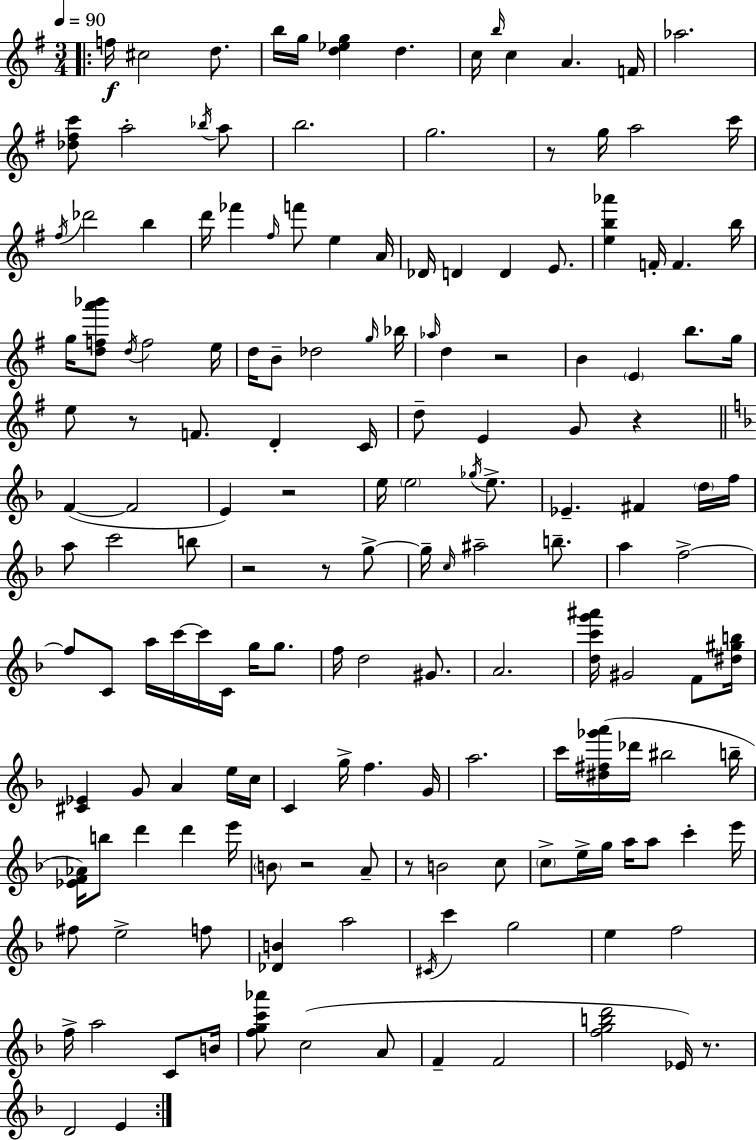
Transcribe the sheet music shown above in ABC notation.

X:1
T:
M:3/4
L:1/8
Q:1/4=90
K:G
|: !f!=f/2 ^c4 d3/2 | b/2 g/2 [d_eg]2 d3 | c/2 {b/2} c2 A3 =F/2 | _a6 |
[_dfc'] .a4 {/_b/2} a | b6 | g6 | z g/2 a4 c'/2 |
{/f/2} _d'4 b2 | d'/2 _f'2 {^f/2} =f' e2 A/2 | _D/2 =D2 =D2 E3/2 | [eb_a']2 .=F/2 =F3 b/2 |
g/2 [d=fa'_b'] {/d/2} =f4 e/2 | d/2 !tenuto!B _d4 {g/2} _b/2 | {_a/2} d2 z4 | B2 E2 b3/2 g/2 |
e z =F3/2 .D2 C/2 | !tenuto!d E2 G z2 ||
K:Dm
(F2- F4 | E2) z4 | e/2 e4 {/_g/2} !accent!e3/2 | !tenuto!_E3 ^F2 d/2 =f/2 |
a c'4 =b | z4 z !accent!g- | !tenuto!g/2 {c/2} !tenuto!^a4 !tenuto!=b3/2 | a2 !accent!f4- |
f C a/2 c'/2- c'/2 C/2 g/2 g3/2 | f/2 d4 ^G3/2 | A6 | [dc'g'^a']/2 ^G4 F [^d^g=b]/2 |
[^C_E]2 G A2 =e/2 =c/2 | C2 !accent!g/2 f3 G/2 | a6 | c'/2 ([^d^f_g'a']/2 _d'/2 ^b4 !tenuto!=b/2 |
[_EF_A]/2) =b d'2 d'2 =e'/2 | =B z4 !tenuto!A | z =B4 c | !accent!c !accent!e/2 g/2 a/2 a .c'2 e'/2 |
^f !accent!e4 =f | [_D=B]2 a4 | {/^C/2} =c'2 g4 | e2 f4 |
!accent!f/2 a4 C =B/2 | [fgc'_a'] (c4 =A | !tenuto!F2 F4 | [fg=bd']4 _E/2) z3/2 |
D4 E2 :|